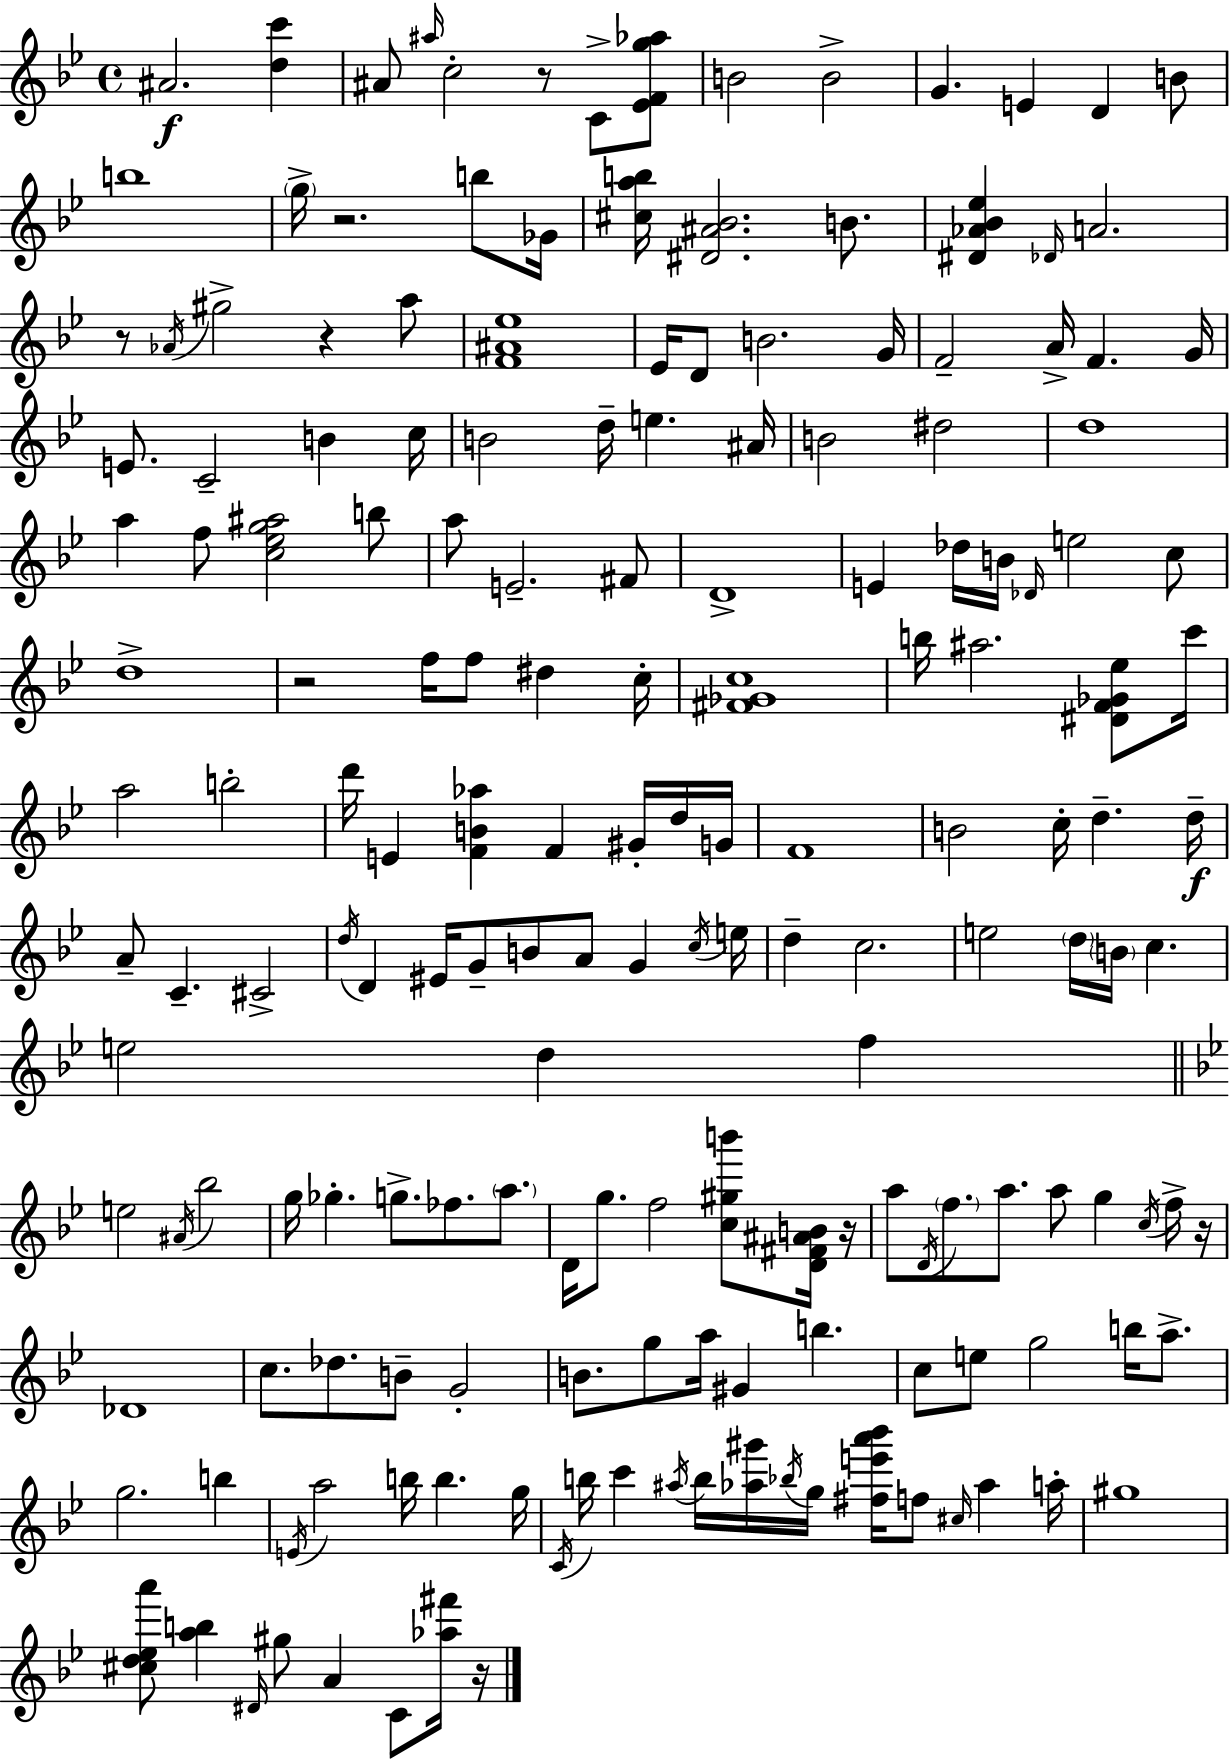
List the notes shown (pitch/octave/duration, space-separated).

A#4/h. [D5,C6]/q A#4/e {A#5/s} C5/h R/e C4/e [Eb4,F4,G5,Ab5]/e B4/h B4/h G4/q. E4/q D4/q B4/e B5/w G5/s R/h. B5/e Gb4/s [C#5,A5,B5]/s [D#4,A#4,Bb4]/h. B4/e. [D#4,Ab4,Bb4,Eb5]/q {Db4/s} A4/h. R/e {Ab4/s} G#5/h R/q A5/e [F4,A#4,Eb5]/w Eb4/s D4/e B4/h. G4/s F4/h A4/s F4/q. G4/s E4/e. C4/h B4/q C5/s B4/h D5/s E5/q. A#4/s B4/h D#5/h D5/w A5/q F5/e [C5,Eb5,G5,A#5]/h B5/e A5/e E4/h. F#4/e D4/w E4/q Db5/s B4/s {Db4/s} E5/h C5/e D5/w R/h F5/s F5/e D#5/q C5/s [F#4,Gb4,C5]/w B5/s A#5/h. [D#4,F4,Gb4,Eb5]/e C6/s A5/h B5/h D6/s E4/q [F4,B4,Ab5]/q F4/q G#4/s D5/s G4/s F4/w B4/h C5/s D5/q. D5/s A4/e C4/q. C#4/h {D5/s} D4/q E#4/s G4/e B4/e A4/e G4/q {C5/s} E5/s D5/q C5/h. E5/h D5/s B4/s C5/q. E5/h D5/q F5/q E5/h {A#4/s} Bb5/h G5/s Gb5/q. G5/e. Fb5/e. A5/e. D4/s G5/e. F5/h [C5,G#5,B6]/e [D4,F#4,A#4,B4]/s R/s A5/e {D4/s} F5/e. A5/e. A5/e G5/q {C5/s} F5/s R/s Db4/w C5/e. Db5/e. B4/e G4/h B4/e. G5/e A5/s G#4/q B5/q. C5/e E5/e G5/h B5/s A5/e. G5/h. B5/q {E4/s} A5/h B5/s B5/q. G5/s {C4/s} B5/s C6/q {A#5/s} B5/s [Ab5,G#6]/s {Bb5/s} G5/s [F#5,E6,A6,Bb6]/s F5/e {C#5/s} Ab5/q A5/s G#5/w [C#5,D5,Eb5,A6]/e [A5,B5]/q {D#4/s} G#5/e A4/q C4/e [Ab5,F#6]/s R/s